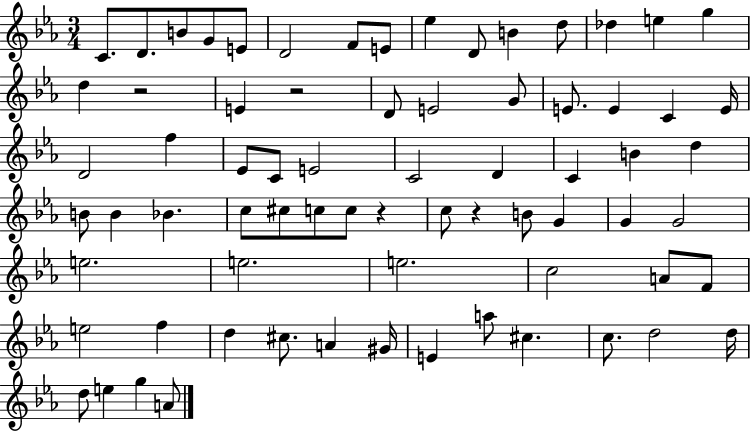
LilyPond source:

{
  \clef treble
  \numericTimeSignature
  \time 3/4
  \key ees \major
  c'8. d'8. b'8 g'8 e'8 | d'2 f'8 e'8 | ees''4 d'8 b'4 d''8 | des''4 e''4 g''4 | \break d''4 r2 | e'4 r2 | d'8 e'2 g'8 | e'8. e'4 c'4 e'16 | \break d'2 f''4 | ees'8 c'8 e'2 | c'2 d'4 | c'4 b'4 d''4 | \break b'8 b'4 bes'4. | c''8 cis''8 c''8 c''8 r4 | c''8 r4 b'8 g'4 | g'4 g'2 | \break e''2. | e''2. | e''2. | c''2 a'8 f'8 | \break e''2 f''4 | d''4 cis''8. a'4 gis'16 | e'4 a''8 cis''4. | c''8. d''2 d''16 | \break d''8 e''4 g''4 a'8 | \bar "|."
}